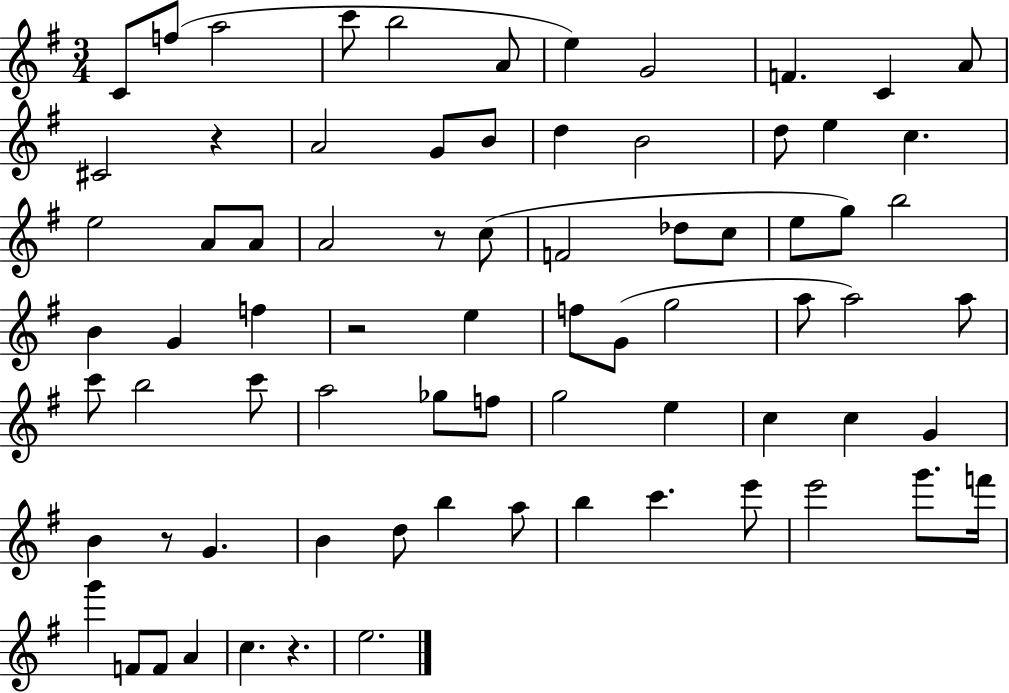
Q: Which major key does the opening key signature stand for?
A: G major